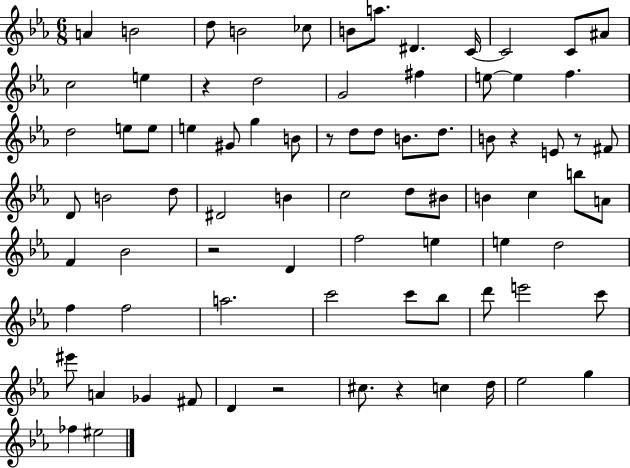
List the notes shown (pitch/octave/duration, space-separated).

A4/q B4/h D5/e B4/h Cb5/e B4/e A5/e. D#4/q. C4/s C4/h C4/e A#4/e C5/h E5/q R/q D5/h G4/h F#5/q E5/e E5/q F5/q. D5/h E5/e E5/e E5/q G#4/e G5/q B4/e R/e D5/e D5/e B4/e. D5/e. B4/e R/q E4/e R/e F#4/e D4/e B4/h D5/e D#4/h B4/q C5/h D5/e B#4/e B4/q C5/q B5/e A4/e F4/q Bb4/h R/h D4/q F5/h E5/q E5/q D5/h F5/q F5/h A5/h. C6/h C6/e Bb5/e D6/e E6/h C6/e E#6/e A4/q Gb4/q F#4/e D4/q R/h C#5/e. R/q C5/q D5/s Eb5/h G5/q Fb5/q E#5/h